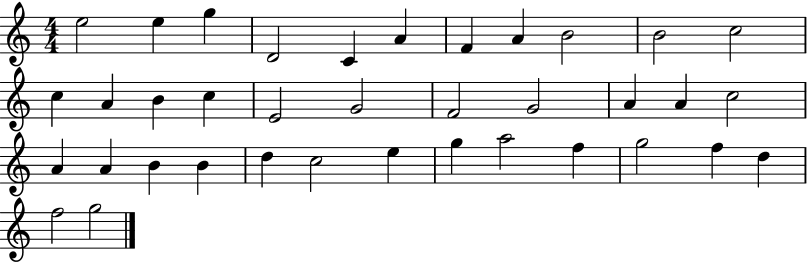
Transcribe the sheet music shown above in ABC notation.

X:1
T:
M:4/4
L:1/8
K:C
e4 e2 g2 | D4 C2 A2 | F2 A2 B4 | B4 c4 |
c2 A2 B2 c2 | E4 G4 | F4 G4 | A2 A2 c4 |
A2 A2 B2 B2 | d2 c4 e2 | g2 a4 f2 | g4 f2 d2 |
f4 g4 |]